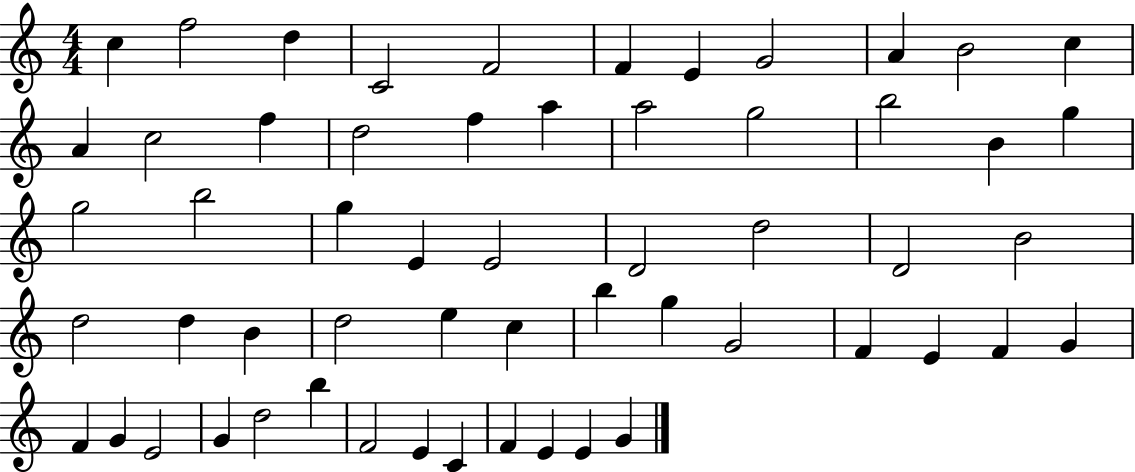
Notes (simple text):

C5/q F5/h D5/q C4/h F4/h F4/q E4/q G4/h A4/q B4/h C5/q A4/q C5/h F5/q D5/h F5/q A5/q A5/h G5/h B5/h B4/q G5/q G5/h B5/h G5/q E4/q E4/h D4/h D5/h D4/h B4/h D5/h D5/q B4/q D5/h E5/q C5/q B5/q G5/q G4/h F4/q E4/q F4/q G4/q F4/q G4/q E4/h G4/q D5/h B5/q F4/h E4/q C4/q F4/q E4/q E4/q G4/q